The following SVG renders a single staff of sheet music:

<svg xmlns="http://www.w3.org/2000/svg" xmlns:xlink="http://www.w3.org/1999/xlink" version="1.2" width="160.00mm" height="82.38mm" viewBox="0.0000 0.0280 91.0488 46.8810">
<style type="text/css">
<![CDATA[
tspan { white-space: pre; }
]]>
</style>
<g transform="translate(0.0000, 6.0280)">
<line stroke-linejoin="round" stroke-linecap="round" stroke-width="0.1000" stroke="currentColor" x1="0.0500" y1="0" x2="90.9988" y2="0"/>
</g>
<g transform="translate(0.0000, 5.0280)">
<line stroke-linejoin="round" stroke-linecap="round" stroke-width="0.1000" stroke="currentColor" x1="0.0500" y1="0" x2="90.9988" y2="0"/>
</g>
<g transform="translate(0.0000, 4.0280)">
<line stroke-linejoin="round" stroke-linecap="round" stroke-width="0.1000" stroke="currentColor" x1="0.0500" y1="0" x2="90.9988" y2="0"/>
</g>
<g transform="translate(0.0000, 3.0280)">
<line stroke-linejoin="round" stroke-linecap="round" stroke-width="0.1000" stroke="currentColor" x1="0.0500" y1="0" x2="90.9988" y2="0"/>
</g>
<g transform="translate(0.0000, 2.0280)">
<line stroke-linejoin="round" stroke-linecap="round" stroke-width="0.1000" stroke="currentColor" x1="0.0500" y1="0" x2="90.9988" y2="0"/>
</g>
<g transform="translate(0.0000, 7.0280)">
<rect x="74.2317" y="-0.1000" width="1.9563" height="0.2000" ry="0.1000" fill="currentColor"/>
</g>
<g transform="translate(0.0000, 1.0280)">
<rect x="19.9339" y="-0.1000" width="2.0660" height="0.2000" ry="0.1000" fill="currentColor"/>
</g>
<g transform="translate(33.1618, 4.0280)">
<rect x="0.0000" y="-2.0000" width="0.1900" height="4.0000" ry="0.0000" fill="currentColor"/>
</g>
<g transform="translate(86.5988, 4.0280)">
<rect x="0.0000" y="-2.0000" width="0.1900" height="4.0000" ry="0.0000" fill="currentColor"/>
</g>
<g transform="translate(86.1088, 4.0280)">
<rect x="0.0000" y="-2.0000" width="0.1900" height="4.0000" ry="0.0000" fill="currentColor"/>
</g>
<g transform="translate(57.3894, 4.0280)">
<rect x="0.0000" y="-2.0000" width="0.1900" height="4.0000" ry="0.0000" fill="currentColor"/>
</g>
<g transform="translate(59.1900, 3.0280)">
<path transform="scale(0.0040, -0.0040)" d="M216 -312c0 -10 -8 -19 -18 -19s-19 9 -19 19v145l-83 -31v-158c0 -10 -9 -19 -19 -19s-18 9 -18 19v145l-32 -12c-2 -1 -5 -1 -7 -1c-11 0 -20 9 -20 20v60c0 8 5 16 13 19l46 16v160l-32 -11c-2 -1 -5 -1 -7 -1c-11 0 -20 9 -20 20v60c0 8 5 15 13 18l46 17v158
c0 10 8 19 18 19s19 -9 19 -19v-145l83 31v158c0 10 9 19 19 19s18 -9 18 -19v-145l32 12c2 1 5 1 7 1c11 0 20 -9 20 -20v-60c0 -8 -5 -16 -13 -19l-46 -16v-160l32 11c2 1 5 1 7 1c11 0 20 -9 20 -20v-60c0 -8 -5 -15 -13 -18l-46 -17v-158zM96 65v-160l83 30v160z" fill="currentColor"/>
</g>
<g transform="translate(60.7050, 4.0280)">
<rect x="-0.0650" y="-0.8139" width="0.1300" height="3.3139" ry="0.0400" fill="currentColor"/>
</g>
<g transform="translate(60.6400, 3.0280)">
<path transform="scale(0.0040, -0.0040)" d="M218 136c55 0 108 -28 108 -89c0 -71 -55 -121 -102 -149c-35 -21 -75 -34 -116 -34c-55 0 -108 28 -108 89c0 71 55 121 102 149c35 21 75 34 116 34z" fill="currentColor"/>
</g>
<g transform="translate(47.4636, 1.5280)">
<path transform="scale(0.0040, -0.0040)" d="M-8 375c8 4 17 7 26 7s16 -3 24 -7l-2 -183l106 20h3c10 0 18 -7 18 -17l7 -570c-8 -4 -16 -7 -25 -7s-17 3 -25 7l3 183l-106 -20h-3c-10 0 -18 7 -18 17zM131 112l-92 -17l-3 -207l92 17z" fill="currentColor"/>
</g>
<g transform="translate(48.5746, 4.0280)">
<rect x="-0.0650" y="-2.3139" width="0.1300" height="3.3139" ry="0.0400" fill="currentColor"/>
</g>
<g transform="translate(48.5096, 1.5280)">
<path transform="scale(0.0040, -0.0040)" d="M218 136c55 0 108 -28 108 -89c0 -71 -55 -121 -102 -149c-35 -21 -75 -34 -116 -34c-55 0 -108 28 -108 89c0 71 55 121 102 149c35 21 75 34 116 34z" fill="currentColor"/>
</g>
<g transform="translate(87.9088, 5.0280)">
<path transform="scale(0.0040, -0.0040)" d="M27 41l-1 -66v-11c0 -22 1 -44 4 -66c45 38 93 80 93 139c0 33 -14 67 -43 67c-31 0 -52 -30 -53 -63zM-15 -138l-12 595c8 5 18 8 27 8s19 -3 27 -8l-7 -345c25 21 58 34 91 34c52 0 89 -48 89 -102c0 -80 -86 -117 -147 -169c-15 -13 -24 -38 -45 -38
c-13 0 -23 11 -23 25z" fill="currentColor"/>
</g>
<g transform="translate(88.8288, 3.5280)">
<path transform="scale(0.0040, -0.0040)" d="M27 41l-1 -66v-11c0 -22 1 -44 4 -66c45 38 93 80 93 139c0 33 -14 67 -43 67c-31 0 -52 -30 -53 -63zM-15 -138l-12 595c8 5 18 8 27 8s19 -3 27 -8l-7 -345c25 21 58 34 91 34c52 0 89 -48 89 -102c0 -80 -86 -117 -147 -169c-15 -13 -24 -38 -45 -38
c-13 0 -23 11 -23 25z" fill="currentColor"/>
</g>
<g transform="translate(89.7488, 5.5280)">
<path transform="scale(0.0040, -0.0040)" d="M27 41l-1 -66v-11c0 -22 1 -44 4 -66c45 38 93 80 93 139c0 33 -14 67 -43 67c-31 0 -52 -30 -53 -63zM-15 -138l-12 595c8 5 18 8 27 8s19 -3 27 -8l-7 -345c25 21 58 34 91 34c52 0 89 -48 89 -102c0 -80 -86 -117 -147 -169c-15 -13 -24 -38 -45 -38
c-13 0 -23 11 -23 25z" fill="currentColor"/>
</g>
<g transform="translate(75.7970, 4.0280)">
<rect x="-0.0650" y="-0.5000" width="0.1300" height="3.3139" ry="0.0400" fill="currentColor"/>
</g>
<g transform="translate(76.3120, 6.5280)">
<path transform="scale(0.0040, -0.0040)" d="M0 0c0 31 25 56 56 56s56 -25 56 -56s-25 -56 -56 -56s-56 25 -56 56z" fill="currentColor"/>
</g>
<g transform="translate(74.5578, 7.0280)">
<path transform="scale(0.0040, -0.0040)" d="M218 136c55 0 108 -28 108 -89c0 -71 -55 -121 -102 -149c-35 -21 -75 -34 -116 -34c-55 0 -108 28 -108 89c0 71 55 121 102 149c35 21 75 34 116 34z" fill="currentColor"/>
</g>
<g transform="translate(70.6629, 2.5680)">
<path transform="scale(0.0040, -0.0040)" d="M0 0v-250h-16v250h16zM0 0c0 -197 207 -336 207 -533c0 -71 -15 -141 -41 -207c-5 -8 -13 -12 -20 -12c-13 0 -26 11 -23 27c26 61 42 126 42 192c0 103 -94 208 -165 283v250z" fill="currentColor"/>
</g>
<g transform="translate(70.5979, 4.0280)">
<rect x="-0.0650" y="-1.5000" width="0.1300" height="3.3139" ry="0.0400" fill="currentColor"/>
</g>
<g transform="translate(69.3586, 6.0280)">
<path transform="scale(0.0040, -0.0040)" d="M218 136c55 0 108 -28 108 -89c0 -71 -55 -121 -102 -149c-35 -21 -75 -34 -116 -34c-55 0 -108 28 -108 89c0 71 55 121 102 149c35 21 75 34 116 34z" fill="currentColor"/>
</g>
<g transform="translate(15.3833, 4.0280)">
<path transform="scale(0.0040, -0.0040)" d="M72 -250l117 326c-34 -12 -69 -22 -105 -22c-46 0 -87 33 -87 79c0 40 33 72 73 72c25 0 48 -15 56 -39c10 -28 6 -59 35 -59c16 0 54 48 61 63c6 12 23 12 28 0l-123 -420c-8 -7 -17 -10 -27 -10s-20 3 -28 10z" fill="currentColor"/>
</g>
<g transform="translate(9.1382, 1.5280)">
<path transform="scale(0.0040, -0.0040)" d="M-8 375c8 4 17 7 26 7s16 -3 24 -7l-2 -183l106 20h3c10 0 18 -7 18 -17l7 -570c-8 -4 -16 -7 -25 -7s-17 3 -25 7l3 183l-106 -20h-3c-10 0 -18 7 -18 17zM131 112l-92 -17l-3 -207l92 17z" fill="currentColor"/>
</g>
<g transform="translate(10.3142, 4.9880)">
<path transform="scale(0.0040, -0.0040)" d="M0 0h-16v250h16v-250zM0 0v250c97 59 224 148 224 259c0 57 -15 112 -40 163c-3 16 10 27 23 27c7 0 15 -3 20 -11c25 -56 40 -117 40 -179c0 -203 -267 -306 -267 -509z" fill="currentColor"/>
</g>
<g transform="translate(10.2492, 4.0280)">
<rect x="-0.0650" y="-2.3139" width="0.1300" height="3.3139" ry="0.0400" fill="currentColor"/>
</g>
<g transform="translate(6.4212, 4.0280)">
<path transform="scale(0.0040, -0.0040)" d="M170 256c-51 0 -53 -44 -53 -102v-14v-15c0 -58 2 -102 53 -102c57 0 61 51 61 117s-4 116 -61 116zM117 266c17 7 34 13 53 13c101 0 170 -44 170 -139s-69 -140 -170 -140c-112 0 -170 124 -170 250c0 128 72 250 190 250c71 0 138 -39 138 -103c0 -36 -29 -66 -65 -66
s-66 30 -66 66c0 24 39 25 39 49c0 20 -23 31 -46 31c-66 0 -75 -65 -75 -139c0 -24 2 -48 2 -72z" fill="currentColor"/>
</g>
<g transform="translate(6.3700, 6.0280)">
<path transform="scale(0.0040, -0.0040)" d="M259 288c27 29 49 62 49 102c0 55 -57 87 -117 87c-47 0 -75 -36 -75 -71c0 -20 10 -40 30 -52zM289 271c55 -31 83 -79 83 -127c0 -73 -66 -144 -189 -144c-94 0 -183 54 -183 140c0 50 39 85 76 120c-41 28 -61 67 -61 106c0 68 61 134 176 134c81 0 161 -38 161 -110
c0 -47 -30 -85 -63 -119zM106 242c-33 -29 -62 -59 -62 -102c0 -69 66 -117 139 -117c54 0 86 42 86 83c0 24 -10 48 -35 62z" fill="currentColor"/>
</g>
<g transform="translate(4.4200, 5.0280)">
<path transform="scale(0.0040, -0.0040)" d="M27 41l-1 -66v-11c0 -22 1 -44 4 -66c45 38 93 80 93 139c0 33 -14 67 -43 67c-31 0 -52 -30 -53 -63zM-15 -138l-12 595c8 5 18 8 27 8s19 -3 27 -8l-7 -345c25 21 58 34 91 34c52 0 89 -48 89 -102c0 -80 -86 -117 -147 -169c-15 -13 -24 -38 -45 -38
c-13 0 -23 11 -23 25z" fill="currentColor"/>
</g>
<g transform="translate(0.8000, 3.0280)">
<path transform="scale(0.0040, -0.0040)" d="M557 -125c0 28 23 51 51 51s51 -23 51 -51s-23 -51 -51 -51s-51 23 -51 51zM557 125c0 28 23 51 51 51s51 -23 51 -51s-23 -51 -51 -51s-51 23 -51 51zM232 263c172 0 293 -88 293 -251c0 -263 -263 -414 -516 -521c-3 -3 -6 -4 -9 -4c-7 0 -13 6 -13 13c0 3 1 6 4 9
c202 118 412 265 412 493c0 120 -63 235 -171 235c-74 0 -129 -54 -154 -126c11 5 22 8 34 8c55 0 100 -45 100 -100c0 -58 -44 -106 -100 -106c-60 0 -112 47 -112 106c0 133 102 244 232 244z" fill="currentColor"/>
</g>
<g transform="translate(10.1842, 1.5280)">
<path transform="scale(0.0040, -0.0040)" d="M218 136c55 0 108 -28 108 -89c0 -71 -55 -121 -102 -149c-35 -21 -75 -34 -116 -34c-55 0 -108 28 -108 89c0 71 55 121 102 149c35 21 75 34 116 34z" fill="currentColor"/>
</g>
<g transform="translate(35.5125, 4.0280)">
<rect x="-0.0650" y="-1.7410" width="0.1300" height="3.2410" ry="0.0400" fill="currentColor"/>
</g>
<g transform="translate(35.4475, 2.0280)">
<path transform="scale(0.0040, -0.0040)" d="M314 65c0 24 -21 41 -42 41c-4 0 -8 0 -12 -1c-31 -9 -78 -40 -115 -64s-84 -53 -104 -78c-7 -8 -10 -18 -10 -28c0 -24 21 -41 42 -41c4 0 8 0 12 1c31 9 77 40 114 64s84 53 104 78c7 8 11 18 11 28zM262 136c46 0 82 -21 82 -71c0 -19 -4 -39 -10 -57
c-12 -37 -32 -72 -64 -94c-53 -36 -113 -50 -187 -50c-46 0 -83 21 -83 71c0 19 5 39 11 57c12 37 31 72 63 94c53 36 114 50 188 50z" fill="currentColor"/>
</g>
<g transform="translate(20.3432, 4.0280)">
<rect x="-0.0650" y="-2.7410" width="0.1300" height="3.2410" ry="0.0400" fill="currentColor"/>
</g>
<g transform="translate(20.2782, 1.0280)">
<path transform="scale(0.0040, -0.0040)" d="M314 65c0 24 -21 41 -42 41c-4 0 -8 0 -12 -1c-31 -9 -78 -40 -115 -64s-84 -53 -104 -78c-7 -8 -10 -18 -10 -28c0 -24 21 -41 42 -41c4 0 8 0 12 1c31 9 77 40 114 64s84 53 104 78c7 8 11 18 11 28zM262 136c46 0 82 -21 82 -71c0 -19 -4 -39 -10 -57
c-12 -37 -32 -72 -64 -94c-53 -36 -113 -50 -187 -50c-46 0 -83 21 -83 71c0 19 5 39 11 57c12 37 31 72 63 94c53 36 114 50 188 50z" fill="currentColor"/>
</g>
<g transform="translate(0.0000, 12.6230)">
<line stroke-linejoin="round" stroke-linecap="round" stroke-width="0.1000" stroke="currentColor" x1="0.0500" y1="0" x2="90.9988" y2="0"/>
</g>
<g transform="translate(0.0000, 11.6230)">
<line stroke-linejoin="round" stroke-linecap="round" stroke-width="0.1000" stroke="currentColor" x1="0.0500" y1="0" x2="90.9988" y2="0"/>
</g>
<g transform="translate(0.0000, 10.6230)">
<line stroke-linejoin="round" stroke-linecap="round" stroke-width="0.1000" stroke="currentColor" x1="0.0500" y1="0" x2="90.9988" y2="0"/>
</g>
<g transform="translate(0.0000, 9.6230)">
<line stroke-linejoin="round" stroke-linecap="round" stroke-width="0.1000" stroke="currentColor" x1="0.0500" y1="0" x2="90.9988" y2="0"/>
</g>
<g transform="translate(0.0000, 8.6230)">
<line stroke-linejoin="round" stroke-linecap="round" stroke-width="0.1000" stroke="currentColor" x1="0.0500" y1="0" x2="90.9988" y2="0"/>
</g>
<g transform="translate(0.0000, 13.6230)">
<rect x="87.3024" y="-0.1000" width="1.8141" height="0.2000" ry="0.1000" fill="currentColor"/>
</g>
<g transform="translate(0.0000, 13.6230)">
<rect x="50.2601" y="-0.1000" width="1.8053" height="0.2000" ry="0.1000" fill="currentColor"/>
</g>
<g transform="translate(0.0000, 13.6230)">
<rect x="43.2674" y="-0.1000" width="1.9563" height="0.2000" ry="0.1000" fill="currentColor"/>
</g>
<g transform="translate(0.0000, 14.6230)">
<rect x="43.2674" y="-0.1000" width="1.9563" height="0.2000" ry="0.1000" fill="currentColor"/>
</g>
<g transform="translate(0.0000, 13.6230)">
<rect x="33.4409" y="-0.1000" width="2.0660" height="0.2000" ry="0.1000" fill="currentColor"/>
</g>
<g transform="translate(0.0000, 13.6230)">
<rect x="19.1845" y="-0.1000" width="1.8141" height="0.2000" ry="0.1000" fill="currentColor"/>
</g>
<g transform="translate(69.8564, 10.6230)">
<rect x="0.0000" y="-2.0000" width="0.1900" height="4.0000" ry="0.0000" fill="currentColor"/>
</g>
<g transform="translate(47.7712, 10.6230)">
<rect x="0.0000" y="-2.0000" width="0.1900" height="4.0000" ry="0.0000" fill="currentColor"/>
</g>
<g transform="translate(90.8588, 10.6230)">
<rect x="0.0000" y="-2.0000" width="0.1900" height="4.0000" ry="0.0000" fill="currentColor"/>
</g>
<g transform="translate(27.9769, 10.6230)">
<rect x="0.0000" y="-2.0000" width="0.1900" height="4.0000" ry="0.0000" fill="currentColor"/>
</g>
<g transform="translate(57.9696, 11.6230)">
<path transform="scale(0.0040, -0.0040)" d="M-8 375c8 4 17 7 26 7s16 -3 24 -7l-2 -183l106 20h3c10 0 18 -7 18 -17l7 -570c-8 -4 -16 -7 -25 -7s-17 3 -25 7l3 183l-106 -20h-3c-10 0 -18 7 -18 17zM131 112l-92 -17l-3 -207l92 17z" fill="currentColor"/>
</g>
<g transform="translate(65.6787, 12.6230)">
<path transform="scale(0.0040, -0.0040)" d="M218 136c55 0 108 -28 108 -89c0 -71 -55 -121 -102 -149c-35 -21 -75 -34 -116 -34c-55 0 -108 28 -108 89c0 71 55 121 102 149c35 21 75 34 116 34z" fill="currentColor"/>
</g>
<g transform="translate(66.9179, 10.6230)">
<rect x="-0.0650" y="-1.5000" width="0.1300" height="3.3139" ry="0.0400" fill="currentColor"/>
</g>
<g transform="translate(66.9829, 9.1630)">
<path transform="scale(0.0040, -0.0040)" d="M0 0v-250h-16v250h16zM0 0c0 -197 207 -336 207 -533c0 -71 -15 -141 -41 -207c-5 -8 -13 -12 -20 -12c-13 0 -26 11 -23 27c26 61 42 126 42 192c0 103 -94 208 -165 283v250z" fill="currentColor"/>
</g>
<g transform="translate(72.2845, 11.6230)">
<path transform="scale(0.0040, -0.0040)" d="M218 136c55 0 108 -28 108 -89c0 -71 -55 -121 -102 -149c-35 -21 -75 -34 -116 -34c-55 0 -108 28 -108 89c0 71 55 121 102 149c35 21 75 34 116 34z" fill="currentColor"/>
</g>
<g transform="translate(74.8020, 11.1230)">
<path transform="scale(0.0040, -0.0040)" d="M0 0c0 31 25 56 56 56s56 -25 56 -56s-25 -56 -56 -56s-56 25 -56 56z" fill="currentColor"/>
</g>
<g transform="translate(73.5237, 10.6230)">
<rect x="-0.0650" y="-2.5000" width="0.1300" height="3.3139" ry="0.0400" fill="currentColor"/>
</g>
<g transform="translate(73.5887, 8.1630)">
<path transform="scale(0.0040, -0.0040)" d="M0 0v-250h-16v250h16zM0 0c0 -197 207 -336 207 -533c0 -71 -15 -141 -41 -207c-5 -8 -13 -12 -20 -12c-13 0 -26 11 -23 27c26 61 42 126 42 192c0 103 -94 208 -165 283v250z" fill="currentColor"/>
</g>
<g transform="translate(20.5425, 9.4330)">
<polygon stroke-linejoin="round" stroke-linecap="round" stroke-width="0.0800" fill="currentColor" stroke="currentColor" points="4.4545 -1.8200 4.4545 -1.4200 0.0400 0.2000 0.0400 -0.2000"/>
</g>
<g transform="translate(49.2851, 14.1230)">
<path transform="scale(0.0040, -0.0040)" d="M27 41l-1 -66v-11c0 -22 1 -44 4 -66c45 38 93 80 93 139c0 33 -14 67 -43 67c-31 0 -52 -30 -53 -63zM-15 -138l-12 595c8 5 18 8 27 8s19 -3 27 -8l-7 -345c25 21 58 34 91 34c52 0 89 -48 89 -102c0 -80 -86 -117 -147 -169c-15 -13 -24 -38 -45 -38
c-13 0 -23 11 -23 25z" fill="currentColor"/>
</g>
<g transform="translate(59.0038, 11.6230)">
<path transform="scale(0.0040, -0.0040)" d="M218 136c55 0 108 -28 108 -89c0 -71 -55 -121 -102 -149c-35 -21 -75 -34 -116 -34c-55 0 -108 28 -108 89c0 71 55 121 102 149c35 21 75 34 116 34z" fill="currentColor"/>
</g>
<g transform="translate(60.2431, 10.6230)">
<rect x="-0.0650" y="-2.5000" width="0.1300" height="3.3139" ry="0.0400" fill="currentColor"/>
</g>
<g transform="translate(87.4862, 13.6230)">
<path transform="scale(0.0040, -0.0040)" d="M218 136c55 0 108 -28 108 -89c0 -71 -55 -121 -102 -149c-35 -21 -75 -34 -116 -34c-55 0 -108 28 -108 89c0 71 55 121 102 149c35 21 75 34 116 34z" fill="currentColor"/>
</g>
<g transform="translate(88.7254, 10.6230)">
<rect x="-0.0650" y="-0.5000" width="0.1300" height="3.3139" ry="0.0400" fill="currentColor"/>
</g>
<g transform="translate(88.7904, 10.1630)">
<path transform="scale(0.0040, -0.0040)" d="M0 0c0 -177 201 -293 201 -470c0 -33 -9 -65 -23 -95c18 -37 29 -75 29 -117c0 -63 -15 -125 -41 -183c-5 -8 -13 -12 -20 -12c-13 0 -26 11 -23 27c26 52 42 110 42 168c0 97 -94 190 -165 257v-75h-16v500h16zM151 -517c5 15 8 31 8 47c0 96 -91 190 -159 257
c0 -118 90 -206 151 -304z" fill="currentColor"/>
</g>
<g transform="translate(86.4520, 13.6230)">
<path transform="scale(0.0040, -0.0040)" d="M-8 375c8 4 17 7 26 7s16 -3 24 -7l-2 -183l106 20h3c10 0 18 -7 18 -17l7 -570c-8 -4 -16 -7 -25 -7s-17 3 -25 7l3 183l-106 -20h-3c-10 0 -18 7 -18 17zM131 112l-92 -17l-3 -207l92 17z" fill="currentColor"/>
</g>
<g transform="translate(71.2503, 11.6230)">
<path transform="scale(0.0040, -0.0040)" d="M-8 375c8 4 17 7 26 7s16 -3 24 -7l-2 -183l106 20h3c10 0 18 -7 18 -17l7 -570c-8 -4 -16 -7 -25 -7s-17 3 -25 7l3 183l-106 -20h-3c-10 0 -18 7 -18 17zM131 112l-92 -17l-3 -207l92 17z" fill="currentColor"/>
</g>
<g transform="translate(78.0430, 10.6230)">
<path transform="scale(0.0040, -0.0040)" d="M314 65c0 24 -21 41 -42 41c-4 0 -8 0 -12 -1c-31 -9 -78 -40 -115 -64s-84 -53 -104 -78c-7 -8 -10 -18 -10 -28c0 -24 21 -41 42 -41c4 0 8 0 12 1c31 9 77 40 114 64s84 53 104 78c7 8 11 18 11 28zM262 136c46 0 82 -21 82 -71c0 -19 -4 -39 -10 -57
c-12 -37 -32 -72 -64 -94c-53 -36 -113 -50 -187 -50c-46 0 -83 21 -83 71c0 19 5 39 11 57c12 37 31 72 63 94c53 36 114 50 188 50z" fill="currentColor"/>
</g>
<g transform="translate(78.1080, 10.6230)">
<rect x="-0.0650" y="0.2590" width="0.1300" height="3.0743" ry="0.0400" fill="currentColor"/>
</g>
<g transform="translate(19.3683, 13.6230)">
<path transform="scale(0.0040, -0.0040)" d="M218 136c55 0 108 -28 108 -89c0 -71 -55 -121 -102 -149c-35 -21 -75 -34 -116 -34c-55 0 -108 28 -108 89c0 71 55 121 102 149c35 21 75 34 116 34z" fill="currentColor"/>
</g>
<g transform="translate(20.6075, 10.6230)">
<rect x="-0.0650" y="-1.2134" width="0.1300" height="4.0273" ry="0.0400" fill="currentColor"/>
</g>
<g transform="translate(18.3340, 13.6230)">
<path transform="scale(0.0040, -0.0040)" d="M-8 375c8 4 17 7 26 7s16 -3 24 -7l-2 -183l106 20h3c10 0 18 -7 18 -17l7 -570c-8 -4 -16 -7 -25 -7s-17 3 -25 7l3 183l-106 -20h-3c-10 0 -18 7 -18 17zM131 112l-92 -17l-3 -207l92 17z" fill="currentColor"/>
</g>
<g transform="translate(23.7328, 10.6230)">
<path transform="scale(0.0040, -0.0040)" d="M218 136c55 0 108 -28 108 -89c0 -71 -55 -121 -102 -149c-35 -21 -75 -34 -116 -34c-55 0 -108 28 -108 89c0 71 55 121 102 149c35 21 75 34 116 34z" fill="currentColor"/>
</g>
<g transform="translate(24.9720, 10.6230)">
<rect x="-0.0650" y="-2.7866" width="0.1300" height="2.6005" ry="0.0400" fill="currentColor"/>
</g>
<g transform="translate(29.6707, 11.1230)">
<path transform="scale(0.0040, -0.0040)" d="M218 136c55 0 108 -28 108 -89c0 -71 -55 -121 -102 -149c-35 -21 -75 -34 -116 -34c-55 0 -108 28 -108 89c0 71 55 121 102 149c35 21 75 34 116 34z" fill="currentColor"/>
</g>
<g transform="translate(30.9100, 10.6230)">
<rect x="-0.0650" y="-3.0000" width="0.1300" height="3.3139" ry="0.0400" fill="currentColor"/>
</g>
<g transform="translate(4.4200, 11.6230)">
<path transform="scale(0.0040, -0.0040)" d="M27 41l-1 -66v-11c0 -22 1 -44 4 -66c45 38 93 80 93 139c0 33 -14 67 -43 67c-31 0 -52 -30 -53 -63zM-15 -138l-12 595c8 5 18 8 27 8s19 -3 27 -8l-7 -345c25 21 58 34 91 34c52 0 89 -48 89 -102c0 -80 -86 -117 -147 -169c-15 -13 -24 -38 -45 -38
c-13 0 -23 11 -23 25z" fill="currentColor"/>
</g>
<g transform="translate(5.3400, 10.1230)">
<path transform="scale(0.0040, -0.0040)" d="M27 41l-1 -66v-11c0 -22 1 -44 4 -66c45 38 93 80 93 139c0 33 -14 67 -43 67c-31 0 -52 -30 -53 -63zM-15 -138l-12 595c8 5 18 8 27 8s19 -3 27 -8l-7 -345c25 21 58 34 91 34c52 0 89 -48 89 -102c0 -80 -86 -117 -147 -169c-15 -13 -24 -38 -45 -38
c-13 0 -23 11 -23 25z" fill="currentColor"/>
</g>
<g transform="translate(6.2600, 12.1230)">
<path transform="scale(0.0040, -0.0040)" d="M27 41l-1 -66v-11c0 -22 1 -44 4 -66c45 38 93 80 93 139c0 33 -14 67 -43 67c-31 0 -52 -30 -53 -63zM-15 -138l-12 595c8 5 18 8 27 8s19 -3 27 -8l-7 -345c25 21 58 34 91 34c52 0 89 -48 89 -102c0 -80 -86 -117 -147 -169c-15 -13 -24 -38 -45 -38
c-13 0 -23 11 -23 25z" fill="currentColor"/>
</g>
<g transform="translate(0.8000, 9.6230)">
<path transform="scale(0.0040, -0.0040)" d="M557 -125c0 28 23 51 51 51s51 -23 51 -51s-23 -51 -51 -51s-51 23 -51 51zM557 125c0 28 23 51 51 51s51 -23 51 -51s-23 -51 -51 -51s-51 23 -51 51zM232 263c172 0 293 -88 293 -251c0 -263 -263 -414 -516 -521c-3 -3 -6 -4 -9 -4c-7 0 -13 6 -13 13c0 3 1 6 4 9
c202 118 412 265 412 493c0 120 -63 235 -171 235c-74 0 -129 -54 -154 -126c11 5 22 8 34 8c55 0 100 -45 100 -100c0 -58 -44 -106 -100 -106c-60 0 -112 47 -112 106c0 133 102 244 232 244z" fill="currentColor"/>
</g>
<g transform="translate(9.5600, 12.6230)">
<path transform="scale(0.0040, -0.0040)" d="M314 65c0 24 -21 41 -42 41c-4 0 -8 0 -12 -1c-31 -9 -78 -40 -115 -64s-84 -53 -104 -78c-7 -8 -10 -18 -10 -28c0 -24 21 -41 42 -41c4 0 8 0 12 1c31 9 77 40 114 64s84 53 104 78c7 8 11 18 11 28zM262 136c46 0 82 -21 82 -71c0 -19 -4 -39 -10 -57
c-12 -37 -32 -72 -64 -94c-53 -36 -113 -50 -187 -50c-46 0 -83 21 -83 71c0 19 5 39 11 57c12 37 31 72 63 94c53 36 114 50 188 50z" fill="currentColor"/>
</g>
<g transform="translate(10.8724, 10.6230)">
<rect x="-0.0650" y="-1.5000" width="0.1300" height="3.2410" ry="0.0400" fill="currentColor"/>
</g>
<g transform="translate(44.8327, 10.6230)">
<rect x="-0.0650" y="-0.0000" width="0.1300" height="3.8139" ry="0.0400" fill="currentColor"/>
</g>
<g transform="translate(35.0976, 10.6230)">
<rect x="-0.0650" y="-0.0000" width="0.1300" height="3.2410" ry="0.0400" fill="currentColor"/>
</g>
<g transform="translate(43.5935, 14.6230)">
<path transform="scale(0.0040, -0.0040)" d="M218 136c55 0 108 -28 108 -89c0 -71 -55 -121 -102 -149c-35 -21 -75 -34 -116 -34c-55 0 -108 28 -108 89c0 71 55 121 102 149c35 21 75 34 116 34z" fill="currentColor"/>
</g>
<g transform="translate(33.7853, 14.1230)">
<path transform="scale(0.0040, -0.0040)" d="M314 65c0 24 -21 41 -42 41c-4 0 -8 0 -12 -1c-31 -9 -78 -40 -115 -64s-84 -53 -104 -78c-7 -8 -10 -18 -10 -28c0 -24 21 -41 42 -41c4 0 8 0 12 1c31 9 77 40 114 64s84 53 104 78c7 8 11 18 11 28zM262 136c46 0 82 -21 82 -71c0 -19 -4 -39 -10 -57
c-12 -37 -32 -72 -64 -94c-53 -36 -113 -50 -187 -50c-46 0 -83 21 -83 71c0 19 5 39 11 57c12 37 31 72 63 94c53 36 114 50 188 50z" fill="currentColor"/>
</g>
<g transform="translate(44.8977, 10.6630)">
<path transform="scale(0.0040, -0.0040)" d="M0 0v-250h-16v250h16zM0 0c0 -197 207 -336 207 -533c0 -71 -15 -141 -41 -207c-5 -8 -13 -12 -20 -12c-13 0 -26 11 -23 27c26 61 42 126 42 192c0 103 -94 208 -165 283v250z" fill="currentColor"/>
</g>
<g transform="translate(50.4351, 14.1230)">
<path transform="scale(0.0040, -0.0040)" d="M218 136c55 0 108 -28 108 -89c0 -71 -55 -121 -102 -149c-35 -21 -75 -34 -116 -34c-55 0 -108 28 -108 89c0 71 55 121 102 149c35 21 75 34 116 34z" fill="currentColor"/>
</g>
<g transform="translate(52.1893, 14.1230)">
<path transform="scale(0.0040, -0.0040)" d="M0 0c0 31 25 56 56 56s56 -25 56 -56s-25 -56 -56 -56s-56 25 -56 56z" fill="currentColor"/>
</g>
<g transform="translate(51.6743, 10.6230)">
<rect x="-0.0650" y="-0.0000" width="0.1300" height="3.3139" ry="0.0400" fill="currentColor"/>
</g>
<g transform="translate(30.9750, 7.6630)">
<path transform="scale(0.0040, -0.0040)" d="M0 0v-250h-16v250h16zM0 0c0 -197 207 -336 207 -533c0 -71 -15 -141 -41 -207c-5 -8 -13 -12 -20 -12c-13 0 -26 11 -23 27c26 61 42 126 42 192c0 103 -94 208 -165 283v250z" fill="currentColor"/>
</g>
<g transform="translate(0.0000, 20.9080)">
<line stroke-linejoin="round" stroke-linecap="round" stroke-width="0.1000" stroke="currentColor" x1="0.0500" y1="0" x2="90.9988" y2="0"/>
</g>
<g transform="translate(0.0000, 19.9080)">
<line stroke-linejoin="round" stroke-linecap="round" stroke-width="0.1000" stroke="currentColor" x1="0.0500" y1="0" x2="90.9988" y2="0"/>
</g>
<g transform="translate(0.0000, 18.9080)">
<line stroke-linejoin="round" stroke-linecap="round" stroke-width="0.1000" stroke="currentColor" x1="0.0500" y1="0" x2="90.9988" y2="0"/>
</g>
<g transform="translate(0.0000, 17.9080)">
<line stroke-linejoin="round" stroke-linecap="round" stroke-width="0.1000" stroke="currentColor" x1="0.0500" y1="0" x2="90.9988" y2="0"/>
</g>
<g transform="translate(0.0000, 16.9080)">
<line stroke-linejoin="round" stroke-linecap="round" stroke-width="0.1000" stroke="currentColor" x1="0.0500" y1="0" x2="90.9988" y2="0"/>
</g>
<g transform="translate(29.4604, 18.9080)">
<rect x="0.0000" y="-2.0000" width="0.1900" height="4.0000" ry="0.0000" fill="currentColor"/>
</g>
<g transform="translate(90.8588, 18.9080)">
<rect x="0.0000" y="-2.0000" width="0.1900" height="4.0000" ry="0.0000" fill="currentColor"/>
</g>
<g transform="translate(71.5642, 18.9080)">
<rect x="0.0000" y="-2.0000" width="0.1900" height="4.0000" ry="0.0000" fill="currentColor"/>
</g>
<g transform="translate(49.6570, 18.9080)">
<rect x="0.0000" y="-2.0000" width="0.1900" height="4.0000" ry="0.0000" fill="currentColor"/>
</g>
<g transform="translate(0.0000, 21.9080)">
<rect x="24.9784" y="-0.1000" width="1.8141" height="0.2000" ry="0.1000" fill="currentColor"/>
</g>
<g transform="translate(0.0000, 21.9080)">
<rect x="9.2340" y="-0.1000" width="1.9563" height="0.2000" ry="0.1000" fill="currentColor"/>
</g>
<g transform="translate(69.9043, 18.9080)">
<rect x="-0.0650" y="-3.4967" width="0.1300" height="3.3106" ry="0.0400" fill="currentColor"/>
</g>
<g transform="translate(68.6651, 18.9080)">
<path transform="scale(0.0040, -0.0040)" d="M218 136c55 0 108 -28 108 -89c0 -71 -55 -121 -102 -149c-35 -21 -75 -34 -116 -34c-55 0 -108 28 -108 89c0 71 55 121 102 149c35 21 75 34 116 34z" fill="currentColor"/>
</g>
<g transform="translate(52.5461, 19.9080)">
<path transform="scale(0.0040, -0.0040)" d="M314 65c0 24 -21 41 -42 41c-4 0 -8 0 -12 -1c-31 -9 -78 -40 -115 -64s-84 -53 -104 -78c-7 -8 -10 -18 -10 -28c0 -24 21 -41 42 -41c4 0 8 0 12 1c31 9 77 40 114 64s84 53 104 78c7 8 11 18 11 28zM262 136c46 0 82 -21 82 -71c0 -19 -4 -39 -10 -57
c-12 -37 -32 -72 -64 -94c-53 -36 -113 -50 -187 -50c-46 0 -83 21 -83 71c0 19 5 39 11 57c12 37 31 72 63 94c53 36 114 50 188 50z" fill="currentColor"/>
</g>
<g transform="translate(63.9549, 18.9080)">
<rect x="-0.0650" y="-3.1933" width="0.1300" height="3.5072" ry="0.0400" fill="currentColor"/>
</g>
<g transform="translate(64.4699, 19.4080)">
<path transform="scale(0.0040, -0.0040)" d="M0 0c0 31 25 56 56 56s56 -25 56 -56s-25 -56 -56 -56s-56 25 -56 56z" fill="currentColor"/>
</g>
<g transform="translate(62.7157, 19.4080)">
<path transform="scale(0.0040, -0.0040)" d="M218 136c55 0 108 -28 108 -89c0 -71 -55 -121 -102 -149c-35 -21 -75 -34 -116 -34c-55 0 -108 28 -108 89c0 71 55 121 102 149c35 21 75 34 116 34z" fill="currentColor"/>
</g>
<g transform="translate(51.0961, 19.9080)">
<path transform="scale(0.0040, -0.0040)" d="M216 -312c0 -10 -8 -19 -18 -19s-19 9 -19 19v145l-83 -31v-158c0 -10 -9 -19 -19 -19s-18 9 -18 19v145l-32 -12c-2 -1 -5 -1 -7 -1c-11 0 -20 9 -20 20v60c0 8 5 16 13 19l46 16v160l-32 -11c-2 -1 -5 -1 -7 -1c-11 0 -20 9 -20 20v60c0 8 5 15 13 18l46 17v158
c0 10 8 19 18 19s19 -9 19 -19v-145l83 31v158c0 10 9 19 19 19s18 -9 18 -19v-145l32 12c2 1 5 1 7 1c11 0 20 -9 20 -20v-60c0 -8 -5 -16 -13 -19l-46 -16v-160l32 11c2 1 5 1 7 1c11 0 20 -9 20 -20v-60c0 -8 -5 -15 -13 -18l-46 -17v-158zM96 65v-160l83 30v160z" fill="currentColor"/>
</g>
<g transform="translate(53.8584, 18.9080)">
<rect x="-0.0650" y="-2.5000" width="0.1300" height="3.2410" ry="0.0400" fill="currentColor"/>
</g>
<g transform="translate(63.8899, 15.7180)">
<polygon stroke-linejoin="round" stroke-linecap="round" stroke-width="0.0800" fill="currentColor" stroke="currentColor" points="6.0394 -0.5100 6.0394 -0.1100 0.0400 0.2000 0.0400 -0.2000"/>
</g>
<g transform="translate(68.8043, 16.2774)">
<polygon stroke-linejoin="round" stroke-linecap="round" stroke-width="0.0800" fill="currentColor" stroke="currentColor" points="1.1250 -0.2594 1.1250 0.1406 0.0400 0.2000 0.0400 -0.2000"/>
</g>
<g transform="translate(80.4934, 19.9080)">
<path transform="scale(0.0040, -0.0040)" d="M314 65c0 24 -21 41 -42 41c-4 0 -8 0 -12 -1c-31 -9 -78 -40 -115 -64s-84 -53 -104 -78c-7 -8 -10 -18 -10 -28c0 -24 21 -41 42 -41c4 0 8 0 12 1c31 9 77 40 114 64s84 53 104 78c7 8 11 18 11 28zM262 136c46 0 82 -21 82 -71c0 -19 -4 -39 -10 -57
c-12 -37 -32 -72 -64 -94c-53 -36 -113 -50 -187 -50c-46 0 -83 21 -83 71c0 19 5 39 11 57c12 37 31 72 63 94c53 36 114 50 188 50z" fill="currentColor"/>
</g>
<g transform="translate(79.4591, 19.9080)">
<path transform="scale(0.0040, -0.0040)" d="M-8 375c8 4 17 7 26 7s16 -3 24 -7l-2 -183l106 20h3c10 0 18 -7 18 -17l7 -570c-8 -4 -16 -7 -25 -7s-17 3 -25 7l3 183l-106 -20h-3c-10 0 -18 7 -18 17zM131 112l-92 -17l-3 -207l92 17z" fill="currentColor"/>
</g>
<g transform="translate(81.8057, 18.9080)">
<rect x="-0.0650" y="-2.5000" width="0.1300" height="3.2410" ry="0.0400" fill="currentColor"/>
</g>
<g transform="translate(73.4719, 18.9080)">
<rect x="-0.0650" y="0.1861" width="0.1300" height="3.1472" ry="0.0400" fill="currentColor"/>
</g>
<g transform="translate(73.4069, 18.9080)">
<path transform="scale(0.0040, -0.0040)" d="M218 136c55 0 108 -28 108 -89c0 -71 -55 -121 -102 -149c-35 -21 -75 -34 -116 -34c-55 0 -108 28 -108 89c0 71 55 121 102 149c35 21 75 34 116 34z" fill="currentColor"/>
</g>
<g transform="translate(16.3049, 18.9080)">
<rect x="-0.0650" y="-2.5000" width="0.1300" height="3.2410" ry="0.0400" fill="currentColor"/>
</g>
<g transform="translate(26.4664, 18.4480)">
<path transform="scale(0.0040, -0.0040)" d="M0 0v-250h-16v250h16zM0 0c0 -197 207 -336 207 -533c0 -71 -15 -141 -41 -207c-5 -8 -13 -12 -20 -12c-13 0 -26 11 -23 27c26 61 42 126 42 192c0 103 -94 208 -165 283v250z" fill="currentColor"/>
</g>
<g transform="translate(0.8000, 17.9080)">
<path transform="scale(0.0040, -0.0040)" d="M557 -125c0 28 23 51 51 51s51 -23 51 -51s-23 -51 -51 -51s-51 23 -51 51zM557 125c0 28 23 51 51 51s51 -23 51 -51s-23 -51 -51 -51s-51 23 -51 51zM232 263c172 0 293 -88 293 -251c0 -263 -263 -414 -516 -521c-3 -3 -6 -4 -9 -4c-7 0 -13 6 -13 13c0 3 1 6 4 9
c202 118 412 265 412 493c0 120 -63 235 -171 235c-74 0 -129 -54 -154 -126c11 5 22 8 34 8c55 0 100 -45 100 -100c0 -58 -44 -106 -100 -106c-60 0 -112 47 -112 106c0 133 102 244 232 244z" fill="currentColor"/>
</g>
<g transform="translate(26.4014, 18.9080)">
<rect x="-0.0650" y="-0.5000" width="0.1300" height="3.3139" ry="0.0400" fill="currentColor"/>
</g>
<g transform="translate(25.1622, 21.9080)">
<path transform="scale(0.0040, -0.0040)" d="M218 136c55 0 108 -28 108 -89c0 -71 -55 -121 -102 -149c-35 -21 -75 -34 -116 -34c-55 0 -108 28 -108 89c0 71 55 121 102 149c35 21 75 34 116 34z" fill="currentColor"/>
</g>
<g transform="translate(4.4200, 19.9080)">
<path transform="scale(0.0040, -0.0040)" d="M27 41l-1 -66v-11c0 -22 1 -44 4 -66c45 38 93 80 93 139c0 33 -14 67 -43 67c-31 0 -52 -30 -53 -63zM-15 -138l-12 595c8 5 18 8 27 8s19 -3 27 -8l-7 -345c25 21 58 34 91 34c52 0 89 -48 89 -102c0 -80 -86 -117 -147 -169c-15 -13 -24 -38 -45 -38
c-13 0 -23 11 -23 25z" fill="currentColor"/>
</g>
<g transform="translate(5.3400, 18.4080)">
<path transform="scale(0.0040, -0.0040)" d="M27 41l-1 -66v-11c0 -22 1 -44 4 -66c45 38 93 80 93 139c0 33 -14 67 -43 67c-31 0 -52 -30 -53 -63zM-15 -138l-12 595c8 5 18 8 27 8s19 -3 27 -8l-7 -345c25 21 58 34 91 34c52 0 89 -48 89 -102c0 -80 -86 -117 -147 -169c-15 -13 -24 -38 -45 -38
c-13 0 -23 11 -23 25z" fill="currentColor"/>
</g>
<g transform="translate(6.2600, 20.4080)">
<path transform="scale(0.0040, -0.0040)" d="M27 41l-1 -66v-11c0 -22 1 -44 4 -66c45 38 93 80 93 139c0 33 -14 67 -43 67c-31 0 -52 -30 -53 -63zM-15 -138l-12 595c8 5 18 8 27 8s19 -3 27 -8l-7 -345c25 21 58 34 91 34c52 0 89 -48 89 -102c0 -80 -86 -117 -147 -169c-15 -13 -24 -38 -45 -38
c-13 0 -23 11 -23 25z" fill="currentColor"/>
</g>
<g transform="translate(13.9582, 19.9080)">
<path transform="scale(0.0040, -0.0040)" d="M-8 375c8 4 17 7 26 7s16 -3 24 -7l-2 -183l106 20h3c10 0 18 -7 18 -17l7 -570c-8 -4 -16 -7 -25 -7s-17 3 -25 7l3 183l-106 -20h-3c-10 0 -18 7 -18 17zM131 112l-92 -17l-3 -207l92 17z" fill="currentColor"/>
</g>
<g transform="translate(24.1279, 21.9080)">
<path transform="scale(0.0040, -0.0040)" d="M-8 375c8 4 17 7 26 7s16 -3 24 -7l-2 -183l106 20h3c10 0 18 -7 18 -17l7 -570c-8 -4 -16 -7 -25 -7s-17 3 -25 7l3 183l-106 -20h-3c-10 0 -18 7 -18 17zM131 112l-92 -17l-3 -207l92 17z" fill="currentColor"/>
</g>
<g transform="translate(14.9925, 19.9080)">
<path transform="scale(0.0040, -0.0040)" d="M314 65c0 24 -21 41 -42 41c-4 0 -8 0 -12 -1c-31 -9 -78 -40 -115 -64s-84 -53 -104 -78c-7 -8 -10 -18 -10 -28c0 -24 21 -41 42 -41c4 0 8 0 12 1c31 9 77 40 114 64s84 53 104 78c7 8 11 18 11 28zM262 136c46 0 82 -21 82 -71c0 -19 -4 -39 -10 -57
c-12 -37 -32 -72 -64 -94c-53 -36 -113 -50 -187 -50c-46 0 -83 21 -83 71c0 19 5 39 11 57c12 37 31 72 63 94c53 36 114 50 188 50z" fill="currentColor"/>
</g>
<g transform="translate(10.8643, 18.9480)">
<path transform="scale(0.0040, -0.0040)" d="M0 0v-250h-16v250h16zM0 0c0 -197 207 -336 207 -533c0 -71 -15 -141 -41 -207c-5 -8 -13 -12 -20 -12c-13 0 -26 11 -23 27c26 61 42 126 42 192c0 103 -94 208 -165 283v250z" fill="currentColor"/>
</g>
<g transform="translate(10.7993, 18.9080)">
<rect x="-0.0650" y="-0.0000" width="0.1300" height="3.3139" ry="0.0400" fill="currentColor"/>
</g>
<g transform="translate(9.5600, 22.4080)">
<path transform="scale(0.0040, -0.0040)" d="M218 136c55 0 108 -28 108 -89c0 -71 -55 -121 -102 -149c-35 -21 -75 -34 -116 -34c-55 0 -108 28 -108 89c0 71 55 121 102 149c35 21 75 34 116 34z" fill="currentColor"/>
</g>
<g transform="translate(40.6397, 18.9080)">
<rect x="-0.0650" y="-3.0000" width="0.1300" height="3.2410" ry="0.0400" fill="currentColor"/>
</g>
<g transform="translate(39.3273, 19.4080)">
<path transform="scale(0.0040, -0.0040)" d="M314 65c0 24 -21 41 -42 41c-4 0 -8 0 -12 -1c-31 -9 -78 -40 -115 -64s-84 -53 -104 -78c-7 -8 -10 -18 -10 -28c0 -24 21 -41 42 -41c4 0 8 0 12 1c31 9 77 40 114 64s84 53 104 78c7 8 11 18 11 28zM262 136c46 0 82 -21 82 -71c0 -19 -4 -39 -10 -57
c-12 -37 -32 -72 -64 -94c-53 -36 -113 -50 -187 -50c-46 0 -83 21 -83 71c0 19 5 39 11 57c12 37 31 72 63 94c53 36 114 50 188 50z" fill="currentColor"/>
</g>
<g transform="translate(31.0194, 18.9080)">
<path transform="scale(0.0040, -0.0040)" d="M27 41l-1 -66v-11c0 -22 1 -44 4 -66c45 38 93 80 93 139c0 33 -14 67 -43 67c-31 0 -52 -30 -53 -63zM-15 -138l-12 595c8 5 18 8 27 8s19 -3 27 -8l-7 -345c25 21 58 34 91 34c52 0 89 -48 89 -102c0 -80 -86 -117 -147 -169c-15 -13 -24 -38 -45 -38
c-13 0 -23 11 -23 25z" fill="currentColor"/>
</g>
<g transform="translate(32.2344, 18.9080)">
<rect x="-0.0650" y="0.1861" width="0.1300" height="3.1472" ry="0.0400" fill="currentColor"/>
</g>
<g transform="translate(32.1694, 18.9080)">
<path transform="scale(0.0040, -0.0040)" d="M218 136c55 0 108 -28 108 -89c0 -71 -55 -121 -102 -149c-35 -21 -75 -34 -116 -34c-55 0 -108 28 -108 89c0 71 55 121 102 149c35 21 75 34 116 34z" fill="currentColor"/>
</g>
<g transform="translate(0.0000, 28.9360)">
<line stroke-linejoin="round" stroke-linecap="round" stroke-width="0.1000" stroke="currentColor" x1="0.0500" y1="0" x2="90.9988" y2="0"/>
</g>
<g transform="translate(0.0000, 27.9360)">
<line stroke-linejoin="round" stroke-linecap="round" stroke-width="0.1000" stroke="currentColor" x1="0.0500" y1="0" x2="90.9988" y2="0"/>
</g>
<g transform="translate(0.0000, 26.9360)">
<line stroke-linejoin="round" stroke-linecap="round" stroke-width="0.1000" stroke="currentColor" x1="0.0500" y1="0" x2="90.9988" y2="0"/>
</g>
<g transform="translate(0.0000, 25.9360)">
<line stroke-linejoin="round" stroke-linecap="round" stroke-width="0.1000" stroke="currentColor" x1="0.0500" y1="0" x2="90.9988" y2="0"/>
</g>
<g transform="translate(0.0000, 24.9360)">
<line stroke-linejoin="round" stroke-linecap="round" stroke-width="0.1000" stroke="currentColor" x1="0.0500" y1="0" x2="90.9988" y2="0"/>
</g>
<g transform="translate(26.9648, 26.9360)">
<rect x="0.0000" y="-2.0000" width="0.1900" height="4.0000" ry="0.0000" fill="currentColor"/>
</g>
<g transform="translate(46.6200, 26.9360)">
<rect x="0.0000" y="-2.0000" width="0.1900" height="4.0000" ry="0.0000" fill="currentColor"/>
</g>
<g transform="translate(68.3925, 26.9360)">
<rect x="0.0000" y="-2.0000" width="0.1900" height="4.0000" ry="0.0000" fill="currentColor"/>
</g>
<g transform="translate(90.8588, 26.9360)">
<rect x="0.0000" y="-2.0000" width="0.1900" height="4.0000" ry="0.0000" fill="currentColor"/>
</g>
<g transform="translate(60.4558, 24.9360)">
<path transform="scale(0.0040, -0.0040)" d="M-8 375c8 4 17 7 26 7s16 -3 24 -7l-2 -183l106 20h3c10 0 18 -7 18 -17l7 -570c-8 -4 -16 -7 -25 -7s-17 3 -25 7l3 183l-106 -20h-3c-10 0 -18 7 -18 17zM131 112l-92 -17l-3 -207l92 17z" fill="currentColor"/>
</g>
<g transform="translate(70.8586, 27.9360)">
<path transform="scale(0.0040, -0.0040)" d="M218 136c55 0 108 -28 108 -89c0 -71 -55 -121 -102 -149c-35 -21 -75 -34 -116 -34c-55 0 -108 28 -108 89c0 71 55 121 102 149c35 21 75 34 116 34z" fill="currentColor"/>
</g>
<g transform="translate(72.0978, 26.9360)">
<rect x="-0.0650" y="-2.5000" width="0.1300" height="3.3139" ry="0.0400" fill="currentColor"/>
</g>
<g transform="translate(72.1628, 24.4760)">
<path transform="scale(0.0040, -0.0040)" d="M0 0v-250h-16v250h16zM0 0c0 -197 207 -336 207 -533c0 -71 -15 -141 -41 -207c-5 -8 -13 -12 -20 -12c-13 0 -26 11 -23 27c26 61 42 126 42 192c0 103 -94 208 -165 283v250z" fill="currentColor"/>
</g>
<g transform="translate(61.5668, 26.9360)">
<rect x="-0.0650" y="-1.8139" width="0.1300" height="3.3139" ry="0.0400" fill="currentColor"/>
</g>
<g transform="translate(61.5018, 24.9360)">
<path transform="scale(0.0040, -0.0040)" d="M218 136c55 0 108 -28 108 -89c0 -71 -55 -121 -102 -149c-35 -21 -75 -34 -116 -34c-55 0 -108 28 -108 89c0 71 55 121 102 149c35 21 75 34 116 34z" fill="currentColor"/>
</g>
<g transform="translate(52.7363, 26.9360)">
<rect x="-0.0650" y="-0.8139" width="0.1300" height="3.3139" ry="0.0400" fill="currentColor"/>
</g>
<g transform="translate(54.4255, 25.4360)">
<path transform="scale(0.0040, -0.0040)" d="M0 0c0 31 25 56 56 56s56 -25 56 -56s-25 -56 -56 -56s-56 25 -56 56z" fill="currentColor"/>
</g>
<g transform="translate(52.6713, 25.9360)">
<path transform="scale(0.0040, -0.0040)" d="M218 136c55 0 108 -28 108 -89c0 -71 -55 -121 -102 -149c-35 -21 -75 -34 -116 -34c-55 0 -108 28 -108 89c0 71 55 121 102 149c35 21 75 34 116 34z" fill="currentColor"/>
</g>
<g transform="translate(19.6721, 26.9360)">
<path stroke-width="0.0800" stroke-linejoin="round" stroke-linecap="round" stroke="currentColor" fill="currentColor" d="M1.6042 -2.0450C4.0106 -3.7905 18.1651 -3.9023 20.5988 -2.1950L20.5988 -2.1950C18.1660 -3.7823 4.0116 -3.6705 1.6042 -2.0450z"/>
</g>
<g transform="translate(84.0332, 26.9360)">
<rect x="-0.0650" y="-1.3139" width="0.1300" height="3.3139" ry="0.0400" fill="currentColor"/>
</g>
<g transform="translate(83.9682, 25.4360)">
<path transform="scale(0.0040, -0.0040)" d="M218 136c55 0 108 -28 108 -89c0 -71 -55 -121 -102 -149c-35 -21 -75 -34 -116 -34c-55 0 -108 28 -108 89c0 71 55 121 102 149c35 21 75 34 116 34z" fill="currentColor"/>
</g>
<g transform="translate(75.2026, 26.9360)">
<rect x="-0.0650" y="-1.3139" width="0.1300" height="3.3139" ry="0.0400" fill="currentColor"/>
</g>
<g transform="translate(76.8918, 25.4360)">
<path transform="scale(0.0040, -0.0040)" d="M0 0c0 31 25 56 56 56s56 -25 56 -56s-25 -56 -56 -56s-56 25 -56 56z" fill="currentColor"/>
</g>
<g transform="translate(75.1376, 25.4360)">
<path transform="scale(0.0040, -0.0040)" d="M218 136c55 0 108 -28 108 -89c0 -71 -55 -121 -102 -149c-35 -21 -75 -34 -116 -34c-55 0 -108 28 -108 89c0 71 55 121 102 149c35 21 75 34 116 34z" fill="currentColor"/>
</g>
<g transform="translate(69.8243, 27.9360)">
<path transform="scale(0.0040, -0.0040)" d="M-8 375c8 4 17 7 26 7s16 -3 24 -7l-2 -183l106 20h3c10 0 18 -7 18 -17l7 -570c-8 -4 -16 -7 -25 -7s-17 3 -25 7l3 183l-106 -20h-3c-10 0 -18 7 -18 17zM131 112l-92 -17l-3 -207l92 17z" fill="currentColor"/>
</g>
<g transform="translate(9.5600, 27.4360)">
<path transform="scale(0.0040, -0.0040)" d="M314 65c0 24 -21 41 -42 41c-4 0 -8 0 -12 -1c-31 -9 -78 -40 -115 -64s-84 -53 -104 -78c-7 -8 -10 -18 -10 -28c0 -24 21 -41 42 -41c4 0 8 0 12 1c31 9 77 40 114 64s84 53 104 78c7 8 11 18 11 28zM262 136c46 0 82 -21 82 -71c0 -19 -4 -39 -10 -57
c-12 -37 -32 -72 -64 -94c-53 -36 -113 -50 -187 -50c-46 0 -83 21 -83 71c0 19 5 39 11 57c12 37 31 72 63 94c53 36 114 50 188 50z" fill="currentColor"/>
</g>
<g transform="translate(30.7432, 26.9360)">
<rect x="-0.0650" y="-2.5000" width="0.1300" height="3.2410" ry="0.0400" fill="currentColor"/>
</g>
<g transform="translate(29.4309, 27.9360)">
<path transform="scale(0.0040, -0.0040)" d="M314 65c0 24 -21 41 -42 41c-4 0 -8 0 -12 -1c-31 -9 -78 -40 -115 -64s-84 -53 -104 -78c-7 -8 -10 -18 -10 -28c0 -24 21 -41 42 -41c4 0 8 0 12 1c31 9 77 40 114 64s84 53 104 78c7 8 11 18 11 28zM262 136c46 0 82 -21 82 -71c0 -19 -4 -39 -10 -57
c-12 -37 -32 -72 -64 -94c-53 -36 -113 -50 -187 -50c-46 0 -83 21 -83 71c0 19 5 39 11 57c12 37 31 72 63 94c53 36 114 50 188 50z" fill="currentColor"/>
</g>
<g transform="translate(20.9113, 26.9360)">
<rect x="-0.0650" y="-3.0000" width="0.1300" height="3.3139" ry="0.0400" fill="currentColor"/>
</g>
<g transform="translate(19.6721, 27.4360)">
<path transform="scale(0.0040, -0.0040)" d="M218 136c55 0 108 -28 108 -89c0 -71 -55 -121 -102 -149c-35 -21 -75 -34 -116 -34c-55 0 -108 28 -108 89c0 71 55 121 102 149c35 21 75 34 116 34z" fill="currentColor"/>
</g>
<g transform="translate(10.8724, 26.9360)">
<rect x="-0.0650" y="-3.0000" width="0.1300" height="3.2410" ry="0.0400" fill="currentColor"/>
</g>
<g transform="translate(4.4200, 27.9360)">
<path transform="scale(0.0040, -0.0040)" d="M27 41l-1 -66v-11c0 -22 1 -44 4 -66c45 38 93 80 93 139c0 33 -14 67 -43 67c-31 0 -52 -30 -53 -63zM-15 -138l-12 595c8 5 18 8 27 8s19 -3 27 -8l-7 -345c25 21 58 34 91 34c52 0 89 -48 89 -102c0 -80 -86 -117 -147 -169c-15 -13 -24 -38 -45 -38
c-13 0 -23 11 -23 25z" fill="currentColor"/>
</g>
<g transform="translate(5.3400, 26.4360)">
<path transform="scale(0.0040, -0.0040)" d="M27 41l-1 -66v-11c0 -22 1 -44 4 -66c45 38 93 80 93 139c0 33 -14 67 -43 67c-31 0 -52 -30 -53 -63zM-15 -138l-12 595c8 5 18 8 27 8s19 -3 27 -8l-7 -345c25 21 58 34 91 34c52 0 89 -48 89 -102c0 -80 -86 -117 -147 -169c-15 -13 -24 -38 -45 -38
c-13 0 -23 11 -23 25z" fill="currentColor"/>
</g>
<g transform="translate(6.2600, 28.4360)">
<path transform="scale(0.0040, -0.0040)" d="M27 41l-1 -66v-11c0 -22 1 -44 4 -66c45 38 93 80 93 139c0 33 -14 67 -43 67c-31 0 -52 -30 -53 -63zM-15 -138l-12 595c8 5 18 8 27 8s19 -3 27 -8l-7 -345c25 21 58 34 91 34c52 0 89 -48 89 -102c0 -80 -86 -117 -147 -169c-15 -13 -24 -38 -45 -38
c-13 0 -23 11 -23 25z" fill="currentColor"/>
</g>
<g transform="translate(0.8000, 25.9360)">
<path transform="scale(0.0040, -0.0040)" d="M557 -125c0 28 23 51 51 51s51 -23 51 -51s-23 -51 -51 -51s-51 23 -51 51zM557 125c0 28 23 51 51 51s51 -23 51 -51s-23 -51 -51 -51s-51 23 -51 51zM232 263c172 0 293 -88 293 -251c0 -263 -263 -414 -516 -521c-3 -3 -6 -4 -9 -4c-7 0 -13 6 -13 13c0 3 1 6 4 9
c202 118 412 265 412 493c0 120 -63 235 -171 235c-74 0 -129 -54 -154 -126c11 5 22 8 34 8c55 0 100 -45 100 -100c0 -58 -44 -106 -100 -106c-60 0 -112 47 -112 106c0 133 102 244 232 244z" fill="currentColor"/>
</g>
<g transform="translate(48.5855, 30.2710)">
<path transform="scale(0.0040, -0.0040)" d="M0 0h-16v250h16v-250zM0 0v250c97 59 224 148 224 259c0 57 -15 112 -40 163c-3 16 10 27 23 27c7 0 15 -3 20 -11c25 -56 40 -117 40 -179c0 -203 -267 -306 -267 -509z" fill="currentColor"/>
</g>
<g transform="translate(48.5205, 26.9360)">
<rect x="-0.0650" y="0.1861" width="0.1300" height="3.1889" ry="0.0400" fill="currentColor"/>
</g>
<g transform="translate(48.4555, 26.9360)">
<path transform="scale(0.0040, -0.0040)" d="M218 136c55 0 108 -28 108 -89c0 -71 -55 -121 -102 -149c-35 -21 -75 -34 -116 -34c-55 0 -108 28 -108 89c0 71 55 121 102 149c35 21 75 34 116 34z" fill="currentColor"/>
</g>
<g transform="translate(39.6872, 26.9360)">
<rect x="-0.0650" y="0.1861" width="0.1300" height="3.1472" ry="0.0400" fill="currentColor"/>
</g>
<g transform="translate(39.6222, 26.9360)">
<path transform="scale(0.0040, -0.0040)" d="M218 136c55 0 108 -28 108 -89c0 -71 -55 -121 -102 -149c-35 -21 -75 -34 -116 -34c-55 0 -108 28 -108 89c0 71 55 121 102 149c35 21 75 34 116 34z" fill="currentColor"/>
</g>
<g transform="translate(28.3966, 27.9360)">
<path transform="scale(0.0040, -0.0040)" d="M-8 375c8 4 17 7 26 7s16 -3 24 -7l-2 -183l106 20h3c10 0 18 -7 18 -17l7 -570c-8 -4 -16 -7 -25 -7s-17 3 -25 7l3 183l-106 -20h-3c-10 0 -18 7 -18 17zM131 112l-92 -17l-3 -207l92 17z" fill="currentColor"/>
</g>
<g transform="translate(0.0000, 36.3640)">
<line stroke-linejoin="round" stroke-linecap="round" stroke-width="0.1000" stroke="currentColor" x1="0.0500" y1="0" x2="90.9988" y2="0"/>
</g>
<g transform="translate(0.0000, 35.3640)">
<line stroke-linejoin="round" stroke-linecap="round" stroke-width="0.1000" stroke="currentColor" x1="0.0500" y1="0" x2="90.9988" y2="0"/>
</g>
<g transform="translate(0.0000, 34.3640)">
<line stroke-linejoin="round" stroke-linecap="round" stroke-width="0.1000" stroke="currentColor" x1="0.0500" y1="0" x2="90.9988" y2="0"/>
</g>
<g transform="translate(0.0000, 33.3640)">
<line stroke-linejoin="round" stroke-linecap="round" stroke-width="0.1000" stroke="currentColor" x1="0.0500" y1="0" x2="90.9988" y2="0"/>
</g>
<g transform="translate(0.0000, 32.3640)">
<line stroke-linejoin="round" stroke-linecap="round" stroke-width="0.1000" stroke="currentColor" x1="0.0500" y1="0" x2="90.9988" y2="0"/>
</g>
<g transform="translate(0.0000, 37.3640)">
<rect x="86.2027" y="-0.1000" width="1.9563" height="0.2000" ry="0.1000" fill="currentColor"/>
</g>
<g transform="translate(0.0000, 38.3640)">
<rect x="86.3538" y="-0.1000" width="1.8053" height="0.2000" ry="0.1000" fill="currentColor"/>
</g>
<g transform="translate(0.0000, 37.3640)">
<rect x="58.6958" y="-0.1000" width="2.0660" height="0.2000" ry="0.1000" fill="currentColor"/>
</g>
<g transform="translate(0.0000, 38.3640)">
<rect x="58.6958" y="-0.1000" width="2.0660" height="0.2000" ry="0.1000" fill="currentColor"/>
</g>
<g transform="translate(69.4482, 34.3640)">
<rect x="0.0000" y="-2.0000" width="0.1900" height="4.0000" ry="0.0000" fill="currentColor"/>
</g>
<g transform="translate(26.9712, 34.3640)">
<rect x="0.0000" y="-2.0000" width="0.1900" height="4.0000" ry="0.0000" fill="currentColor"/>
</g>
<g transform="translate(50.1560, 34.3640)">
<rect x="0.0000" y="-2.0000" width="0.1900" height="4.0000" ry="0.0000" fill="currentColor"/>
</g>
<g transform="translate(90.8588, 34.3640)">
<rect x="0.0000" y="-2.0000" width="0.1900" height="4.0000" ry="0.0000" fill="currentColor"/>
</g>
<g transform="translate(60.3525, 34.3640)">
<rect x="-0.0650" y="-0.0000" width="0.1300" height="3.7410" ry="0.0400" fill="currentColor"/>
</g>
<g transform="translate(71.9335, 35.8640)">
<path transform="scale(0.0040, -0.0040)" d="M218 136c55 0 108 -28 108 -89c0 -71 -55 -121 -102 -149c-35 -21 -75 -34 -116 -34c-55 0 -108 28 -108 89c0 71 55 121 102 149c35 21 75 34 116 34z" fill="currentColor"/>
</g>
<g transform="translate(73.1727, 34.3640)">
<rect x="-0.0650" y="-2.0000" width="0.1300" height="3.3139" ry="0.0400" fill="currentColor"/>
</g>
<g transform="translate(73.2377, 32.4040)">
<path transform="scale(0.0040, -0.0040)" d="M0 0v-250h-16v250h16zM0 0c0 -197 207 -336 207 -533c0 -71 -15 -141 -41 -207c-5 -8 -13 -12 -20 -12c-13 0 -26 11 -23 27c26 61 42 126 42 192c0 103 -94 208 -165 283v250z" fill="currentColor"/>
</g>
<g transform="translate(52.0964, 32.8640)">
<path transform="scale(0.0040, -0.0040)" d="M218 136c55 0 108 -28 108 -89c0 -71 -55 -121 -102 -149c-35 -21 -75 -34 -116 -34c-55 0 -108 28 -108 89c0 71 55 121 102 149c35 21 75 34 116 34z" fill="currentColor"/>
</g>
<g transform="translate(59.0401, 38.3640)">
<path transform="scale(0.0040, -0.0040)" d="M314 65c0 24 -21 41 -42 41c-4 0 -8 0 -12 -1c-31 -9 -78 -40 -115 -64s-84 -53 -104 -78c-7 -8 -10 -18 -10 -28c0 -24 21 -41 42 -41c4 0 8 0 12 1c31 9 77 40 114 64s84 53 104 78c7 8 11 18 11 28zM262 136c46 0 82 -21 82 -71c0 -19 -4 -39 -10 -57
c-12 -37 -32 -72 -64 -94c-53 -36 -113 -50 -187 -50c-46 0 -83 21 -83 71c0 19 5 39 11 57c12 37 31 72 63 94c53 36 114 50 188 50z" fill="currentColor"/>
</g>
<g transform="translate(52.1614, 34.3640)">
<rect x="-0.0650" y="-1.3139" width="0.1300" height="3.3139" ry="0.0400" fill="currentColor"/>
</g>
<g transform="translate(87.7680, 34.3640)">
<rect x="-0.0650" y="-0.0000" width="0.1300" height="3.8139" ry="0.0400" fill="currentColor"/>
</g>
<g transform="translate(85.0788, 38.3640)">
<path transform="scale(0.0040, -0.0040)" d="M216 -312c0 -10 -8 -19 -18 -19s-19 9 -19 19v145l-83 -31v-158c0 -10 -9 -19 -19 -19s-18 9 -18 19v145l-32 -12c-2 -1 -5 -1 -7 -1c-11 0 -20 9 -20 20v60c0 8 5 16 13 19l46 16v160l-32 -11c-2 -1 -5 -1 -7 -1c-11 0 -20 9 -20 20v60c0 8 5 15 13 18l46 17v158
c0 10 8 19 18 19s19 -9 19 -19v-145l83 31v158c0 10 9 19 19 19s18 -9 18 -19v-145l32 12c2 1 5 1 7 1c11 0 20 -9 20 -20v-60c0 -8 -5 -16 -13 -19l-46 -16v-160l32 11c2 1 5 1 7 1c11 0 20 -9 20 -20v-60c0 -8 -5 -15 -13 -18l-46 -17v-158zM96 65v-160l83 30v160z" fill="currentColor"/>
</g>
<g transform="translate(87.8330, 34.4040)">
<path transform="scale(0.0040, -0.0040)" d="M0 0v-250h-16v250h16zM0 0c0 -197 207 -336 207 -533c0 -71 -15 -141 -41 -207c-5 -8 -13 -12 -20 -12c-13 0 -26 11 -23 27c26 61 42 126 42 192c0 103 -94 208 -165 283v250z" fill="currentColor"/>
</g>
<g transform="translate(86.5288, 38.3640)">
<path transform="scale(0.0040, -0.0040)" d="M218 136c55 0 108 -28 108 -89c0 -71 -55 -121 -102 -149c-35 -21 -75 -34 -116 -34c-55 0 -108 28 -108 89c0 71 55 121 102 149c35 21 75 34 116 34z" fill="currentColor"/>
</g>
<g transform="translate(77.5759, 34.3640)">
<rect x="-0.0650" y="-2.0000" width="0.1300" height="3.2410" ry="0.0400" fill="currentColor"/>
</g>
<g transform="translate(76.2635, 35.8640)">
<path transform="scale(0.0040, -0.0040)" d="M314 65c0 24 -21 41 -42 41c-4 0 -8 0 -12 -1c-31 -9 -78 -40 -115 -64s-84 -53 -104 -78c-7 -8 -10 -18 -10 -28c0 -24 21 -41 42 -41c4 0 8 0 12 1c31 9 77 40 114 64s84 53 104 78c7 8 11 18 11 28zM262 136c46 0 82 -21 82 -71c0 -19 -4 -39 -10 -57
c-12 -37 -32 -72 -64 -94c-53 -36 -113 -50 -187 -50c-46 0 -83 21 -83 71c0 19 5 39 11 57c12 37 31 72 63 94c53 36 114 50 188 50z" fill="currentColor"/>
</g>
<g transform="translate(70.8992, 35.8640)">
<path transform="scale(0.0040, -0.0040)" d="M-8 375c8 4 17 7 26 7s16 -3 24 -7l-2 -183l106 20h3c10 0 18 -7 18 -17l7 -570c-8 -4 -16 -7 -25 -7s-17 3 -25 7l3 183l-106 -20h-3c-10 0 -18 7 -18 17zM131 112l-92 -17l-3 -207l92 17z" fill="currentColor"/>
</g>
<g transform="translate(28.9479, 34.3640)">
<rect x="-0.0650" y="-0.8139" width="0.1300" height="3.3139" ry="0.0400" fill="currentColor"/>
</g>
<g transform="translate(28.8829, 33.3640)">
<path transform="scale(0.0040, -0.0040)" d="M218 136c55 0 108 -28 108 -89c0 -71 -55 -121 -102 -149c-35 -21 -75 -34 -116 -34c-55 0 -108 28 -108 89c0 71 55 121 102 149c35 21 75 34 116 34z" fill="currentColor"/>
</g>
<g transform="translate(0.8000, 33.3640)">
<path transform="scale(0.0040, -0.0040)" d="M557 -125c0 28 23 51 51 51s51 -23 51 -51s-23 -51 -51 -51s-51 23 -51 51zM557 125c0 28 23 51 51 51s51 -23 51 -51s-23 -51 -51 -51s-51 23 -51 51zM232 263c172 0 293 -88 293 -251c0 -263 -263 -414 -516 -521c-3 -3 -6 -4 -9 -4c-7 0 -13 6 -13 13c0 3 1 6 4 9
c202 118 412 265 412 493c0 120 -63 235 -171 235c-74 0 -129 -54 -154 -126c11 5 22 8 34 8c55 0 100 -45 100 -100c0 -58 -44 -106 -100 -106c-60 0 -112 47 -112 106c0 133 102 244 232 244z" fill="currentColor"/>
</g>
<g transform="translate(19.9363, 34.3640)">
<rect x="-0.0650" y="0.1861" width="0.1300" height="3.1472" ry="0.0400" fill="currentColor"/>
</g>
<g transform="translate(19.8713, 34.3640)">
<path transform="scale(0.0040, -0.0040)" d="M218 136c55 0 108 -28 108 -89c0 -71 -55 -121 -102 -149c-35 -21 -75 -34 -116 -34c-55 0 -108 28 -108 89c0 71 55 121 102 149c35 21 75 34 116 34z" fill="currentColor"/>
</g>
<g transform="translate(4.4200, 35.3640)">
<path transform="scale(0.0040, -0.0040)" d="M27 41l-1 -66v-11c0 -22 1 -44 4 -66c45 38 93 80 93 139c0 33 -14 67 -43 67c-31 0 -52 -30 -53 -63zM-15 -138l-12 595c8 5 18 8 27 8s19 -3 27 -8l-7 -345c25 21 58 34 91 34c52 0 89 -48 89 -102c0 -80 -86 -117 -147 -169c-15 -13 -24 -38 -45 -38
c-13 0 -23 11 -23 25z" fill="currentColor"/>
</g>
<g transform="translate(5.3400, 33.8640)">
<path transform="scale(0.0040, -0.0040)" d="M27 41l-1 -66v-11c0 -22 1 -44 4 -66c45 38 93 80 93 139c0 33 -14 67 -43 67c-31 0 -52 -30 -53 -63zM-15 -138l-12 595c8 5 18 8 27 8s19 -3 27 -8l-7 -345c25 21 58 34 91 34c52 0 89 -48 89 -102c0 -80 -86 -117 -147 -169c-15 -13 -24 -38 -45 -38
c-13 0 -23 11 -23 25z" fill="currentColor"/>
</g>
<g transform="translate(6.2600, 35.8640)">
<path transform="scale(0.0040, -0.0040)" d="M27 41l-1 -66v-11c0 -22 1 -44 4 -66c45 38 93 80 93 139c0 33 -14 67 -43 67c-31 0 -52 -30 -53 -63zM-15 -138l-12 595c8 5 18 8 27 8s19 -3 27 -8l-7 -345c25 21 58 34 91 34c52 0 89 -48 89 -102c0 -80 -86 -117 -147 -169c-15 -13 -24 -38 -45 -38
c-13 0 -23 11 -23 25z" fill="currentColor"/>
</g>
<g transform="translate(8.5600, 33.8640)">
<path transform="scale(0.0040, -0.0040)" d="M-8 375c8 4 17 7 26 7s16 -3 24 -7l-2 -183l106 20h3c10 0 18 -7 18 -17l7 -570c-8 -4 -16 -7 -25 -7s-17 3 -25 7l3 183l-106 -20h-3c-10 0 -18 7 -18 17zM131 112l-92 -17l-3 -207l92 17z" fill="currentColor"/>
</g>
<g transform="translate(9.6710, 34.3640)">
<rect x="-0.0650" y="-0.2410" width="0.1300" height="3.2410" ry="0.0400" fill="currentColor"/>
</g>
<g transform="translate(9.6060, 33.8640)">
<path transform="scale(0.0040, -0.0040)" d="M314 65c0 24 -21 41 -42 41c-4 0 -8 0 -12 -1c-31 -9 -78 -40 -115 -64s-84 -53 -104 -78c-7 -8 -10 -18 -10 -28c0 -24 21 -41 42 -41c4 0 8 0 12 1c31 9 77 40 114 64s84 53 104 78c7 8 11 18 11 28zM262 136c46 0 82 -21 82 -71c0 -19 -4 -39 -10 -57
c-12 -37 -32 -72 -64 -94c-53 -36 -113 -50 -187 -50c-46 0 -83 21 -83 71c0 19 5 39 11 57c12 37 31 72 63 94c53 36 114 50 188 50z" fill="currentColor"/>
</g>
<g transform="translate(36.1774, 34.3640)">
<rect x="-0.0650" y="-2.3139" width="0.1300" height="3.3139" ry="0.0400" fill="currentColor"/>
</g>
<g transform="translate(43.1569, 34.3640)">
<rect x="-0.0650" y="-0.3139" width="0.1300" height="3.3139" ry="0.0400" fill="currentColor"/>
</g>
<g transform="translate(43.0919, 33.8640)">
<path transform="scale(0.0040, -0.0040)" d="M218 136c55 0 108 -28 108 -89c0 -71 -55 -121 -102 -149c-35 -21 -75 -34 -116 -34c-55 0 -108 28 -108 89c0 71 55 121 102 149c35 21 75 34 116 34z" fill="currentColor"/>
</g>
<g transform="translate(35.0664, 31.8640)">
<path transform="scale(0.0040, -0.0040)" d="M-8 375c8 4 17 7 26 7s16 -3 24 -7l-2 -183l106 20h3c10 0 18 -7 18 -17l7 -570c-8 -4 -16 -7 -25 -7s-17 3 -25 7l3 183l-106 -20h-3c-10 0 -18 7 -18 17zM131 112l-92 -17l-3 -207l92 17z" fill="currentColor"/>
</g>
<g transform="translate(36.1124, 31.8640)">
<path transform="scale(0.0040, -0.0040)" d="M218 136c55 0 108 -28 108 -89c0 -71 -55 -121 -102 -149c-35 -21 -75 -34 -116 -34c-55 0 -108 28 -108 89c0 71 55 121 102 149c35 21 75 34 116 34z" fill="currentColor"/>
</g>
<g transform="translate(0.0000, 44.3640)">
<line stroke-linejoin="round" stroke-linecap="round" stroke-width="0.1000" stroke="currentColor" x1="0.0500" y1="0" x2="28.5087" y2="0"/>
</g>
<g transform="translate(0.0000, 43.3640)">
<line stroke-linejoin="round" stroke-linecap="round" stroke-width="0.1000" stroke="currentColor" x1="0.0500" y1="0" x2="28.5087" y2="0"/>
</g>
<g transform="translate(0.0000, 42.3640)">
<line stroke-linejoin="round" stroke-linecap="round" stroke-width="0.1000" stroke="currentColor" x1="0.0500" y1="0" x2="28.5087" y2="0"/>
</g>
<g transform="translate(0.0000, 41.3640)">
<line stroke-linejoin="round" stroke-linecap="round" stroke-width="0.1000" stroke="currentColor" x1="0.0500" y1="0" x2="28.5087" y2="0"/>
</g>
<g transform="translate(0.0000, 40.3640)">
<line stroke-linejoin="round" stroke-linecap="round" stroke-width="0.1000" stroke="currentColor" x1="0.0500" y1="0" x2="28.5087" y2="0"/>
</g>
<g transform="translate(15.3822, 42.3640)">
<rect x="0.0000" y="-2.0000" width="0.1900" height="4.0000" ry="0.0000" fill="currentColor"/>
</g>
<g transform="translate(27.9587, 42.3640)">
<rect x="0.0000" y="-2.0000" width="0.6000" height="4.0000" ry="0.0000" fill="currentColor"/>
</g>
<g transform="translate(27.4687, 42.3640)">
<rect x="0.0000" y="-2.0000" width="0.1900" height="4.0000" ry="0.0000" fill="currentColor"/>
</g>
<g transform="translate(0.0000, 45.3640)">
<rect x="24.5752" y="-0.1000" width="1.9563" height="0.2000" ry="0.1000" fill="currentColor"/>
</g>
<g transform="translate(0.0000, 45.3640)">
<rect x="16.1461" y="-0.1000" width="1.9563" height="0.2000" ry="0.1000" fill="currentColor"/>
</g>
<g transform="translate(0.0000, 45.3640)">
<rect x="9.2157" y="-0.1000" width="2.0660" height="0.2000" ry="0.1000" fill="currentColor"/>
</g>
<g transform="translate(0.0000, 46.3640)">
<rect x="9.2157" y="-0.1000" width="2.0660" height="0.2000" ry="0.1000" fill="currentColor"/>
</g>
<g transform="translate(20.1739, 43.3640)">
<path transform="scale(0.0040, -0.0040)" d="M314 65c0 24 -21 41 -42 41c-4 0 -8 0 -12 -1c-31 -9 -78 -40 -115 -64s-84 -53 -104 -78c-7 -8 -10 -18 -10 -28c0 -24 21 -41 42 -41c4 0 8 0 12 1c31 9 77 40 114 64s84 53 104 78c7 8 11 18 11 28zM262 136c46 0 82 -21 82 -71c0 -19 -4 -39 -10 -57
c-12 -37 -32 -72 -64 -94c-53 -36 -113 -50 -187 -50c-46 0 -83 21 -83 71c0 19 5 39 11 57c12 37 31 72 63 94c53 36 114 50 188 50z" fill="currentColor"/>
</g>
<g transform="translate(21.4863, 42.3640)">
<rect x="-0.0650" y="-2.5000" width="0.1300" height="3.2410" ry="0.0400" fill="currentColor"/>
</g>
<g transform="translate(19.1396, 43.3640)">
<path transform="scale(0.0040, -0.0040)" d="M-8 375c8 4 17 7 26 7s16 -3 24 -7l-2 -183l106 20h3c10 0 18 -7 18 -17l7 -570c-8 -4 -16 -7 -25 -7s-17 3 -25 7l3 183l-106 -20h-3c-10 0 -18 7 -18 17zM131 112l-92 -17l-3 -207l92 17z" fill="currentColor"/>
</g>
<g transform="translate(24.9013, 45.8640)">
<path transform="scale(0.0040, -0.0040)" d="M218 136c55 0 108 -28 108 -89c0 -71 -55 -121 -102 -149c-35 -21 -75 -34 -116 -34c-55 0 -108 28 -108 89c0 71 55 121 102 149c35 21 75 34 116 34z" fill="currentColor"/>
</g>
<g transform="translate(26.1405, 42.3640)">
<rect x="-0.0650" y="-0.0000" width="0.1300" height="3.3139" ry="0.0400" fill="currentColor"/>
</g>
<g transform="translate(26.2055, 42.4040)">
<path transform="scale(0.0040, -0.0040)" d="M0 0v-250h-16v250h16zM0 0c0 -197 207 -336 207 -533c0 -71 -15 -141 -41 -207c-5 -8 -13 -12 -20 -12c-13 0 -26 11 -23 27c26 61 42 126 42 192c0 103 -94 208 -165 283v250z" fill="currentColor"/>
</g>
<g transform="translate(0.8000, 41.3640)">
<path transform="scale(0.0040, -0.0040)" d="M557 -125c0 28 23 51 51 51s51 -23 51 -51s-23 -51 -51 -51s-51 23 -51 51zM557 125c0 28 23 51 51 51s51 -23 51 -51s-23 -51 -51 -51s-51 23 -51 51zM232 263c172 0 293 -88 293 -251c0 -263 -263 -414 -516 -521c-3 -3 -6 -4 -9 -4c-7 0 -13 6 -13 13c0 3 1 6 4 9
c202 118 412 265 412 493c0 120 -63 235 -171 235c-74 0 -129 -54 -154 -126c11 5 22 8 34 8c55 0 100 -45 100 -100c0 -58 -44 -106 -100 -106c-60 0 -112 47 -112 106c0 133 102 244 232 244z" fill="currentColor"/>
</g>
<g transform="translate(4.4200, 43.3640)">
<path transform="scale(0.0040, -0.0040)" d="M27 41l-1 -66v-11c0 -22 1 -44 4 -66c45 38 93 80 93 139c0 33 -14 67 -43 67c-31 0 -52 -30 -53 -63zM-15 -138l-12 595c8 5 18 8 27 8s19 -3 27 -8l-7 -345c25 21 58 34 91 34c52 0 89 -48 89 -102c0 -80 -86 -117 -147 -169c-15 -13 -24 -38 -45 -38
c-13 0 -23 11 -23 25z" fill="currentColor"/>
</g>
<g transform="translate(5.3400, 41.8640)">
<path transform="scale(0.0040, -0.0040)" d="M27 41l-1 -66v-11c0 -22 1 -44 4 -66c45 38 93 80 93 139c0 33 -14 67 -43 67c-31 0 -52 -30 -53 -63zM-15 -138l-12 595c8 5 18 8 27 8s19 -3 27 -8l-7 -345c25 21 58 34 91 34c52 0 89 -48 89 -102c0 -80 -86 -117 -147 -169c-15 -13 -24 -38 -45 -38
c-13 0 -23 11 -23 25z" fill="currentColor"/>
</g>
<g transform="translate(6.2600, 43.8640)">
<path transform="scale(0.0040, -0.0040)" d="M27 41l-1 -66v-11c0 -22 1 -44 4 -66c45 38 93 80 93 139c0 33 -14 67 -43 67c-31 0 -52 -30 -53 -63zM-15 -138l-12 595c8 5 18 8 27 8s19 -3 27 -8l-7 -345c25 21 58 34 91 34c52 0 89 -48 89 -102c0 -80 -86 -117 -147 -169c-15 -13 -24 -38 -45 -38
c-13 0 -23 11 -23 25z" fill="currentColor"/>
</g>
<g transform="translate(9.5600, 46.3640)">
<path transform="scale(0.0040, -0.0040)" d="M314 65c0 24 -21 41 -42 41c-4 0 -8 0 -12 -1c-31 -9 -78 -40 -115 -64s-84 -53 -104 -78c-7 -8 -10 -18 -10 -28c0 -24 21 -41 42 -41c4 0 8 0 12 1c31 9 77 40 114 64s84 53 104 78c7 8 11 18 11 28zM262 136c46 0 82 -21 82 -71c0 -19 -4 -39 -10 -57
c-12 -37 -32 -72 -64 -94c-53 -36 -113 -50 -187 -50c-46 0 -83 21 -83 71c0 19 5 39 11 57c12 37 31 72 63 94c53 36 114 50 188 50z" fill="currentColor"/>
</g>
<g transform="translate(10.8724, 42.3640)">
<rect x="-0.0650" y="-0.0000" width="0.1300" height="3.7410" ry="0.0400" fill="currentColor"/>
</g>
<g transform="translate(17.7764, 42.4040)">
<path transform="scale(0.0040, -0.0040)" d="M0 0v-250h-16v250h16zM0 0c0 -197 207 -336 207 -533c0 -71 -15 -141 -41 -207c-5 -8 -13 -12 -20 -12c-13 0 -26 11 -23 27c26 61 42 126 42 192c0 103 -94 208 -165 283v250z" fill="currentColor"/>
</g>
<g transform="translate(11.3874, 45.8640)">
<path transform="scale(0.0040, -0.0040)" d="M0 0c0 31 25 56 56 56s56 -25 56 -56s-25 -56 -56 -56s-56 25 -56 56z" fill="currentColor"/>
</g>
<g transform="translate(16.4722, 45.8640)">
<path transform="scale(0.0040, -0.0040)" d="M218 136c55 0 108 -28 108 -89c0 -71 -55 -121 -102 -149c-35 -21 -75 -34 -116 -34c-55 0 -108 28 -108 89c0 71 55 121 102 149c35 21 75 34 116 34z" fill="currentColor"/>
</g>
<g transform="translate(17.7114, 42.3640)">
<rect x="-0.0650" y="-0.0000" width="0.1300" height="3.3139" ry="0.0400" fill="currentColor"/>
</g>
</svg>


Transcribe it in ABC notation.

X:1
T:
M:6/8
L:1/8
K:F clef=bass
=B, z C4 | A,4 =B,2 | ^F,2 G,, E,,3 ||
K:Eb clef=bass
G,,4 =E,, D, | C, D,,4 C,, | _D,,3 =B,,2 G,, | =B,,3/2 D,4 =E,,/2 |
D,, =B,,4 =E,, | _D,2 C,4 | ^B,,4 C,3/2 D,/2 | D,2 =B,,4 |
C,4 (C,2 | =B,,4 D,2) | D, F,3 =A,2 | =B,, G,3 G,2 |
=E,4 D,2 | F,2 =B,2 E,2 | G,2 C,,4 | =A,, =A,,4 ^C,, |
C,,6 | D,, =B,,4 D,, |]